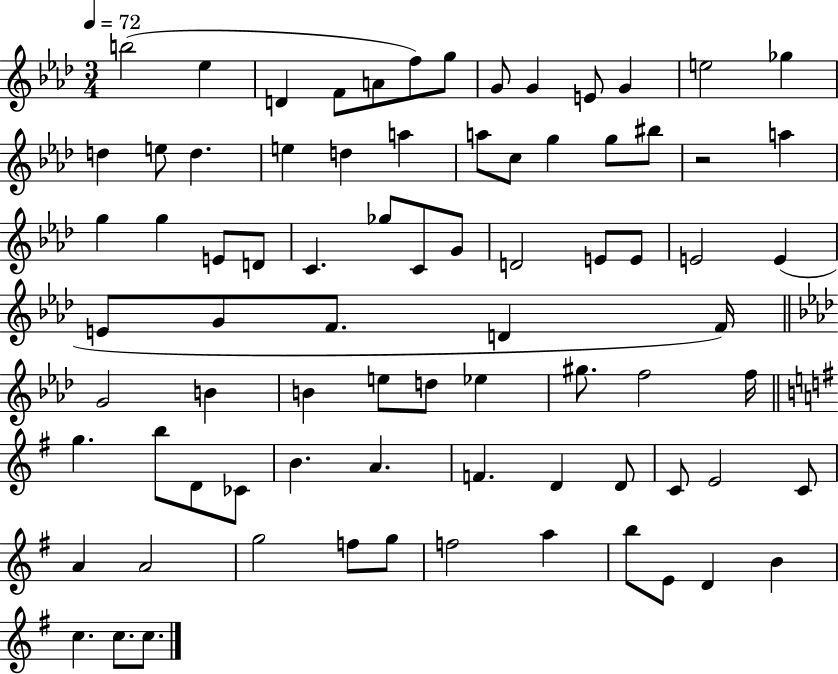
{
  \clef treble
  \numericTimeSignature
  \time 3/4
  \key aes \major
  \tempo 4 = 72
  b''2( ees''4 | d'4 f'8 a'8 f''8) g''8 | g'8 g'4 e'8 g'4 | e''2 ges''4 | \break d''4 e''8 d''4. | e''4 d''4 a''4 | a''8 c''8 g''4 g''8 bis''8 | r2 a''4 | \break g''4 g''4 e'8 d'8 | c'4. ges''8 c'8 g'8 | d'2 e'8 e'8 | e'2 e'4( | \break e'8 g'8 f'8. d'4 f'16) | \bar "||" \break \key f \minor g'2 b'4 | b'4 e''8 d''8 ees''4 | gis''8. f''2 f''16 | \bar "||" \break \key g \major g''4. b''8 d'8 ces'8 | b'4. a'4. | f'4. d'4 d'8 | c'8 e'2 c'8 | \break a'4 a'2 | g''2 f''8 g''8 | f''2 a''4 | b''8 e'8 d'4 b'4 | \break c''4. c''8. c''8. | \bar "|."
}